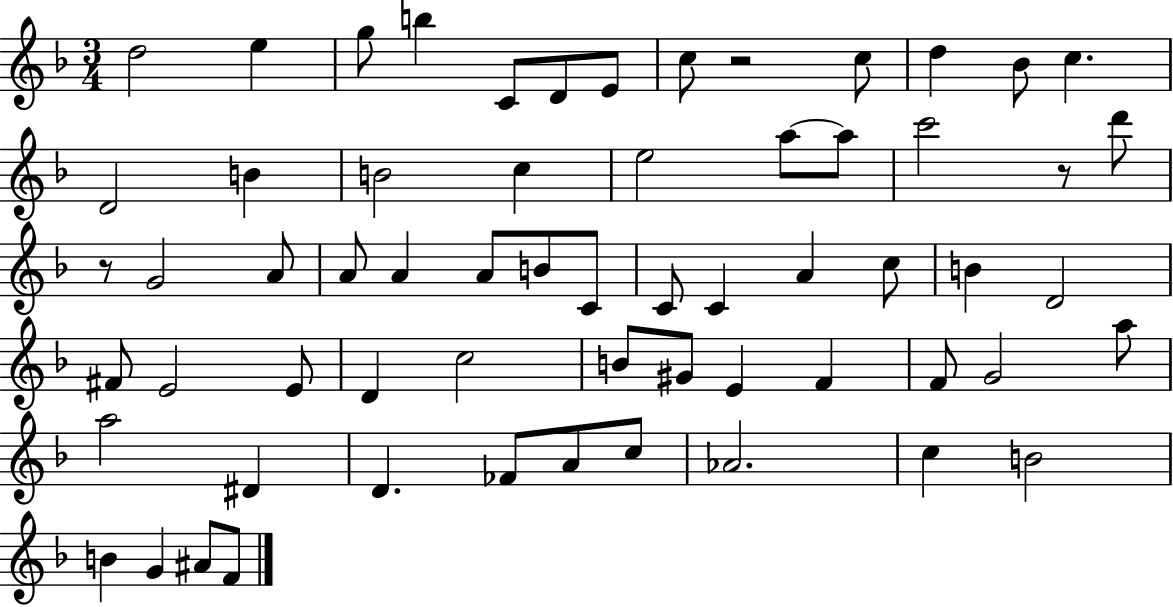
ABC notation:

X:1
T:
M:3/4
L:1/8
K:F
d4 e2 | g =b2 C D E | c z4 c | d2 B c3 |
D4 =B2 | =B4 c2 | e4 a- a | c'4 z d' |
z G4 A | A A2 A =B C | C C2 A2 c | =B2 D4 |
^F E4 E | D2 c4 | =B ^G E2 F2 | F G4 a |
a4 ^D2 | D3 _F A c | _A6 | c2 =B4 |
=B2 G2 ^A F |]